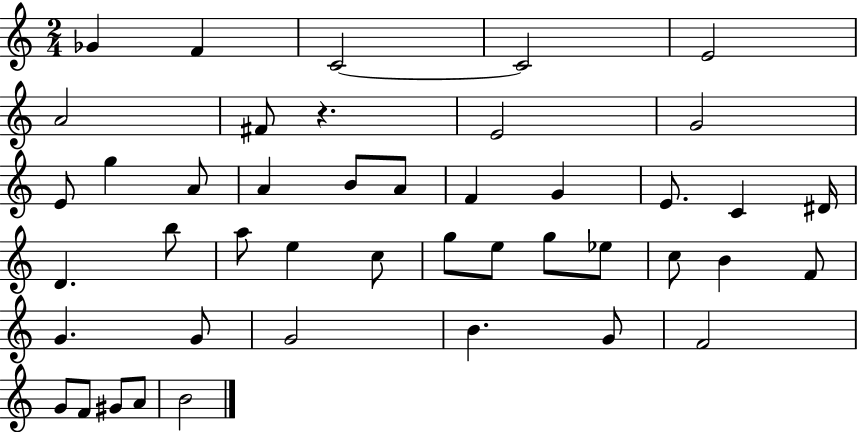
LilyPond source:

{
  \clef treble
  \numericTimeSignature
  \time 2/4
  \key c \major
  ges'4 f'4 | c'2~ | c'2 | e'2 | \break a'2 | fis'8 r4. | e'2 | g'2 | \break e'8 g''4 a'8 | a'4 b'8 a'8 | f'4 g'4 | e'8. c'4 dis'16 | \break d'4. b''8 | a''8 e''4 c''8 | g''8 e''8 g''8 ees''8 | c''8 b'4 f'8 | \break g'4. g'8 | g'2 | b'4. g'8 | f'2 | \break g'8 f'8 gis'8 a'8 | b'2 | \bar "|."
}